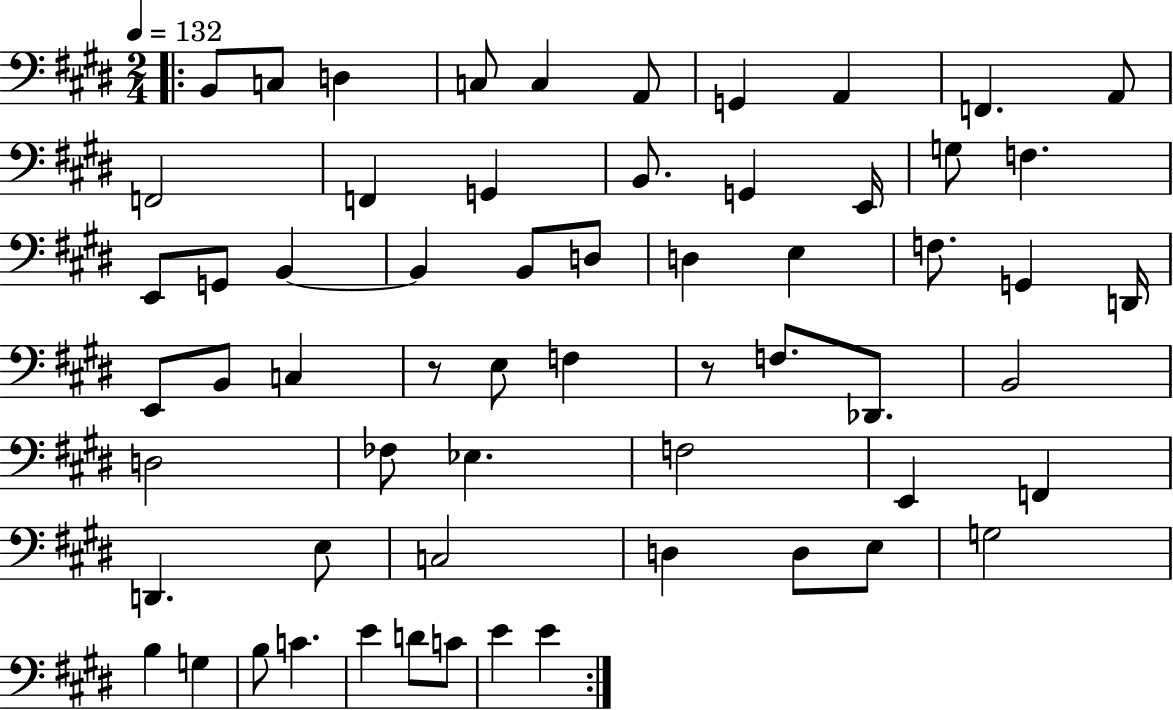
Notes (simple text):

B2/e C3/e D3/q C3/e C3/q A2/e G2/q A2/q F2/q. A2/e F2/h F2/q G2/q B2/e. G2/q E2/s G3/e F3/q. E2/e G2/e B2/q B2/q B2/e D3/e D3/q E3/q F3/e. G2/q D2/s E2/e B2/e C3/q R/e E3/e F3/q R/e F3/e. Db2/e. B2/h D3/h Fb3/e Eb3/q. F3/h E2/q F2/q D2/q. E3/e C3/h D3/q D3/e E3/e G3/h B3/q G3/q B3/e C4/q. E4/q D4/e C4/e E4/q E4/q